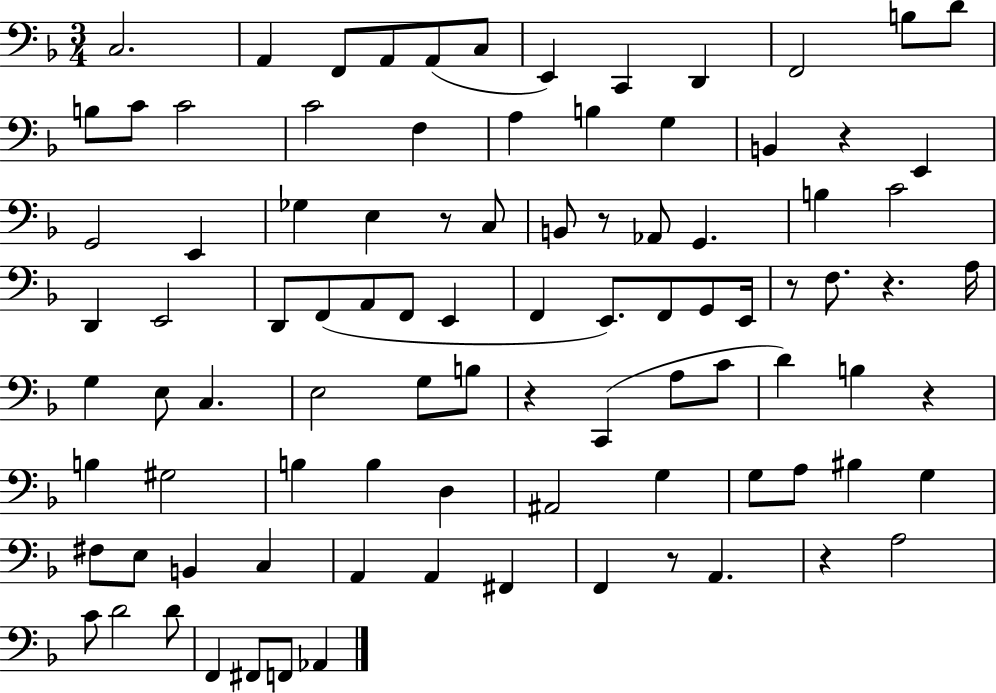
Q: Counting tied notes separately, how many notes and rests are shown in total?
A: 94